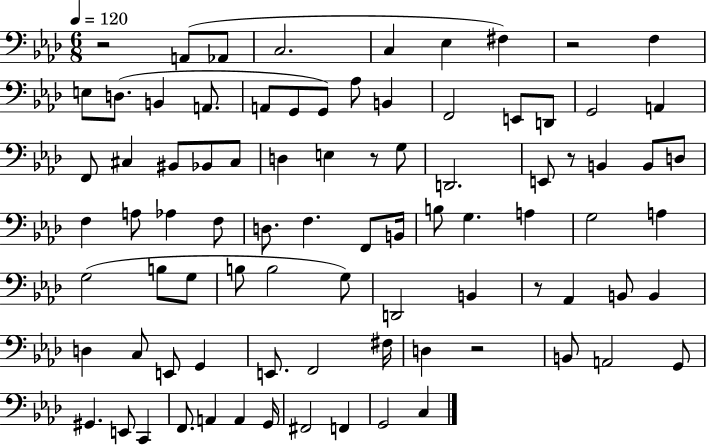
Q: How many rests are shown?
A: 6